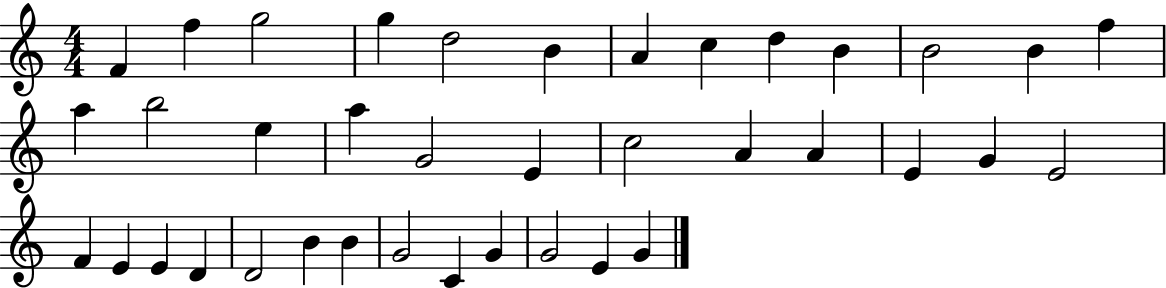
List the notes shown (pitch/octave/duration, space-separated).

F4/q F5/q G5/h G5/q D5/h B4/q A4/q C5/q D5/q B4/q B4/h B4/q F5/q A5/q B5/h E5/q A5/q G4/h E4/q C5/h A4/q A4/q E4/q G4/q E4/h F4/q E4/q E4/q D4/q D4/h B4/q B4/q G4/h C4/q G4/q G4/h E4/q G4/q